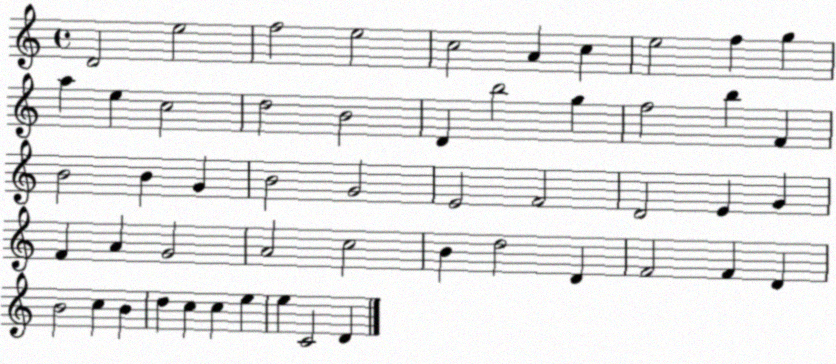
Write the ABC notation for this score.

X:1
T:
M:C
L:1/8
K:C
D4 e4 | f4 e4 | c4 A2 c2 | e4 f2 g2 |
a2 e2 c4 | d4 B4 | D2 b4 g2 | f4 b2 F2 |
B4 B2 G2 | B4 G4 | E4 F4 | D4 E2 G2 |
F2 A2 G4 | A4 c4 | B2 d4 D2 | F4 F2 D2 |
B4 c2 B2 | d2 c2 c2 e2 | e2 C4 D2 |]